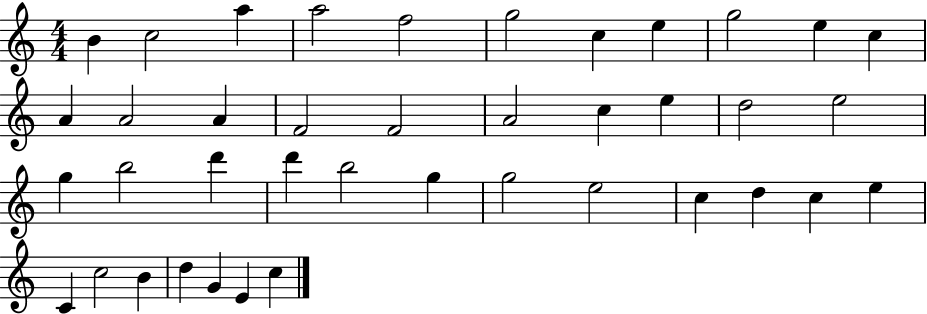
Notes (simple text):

B4/q C5/h A5/q A5/h F5/h G5/h C5/q E5/q G5/h E5/q C5/q A4/q A4/h A4/q F4/h F4/h A4/h C5/q E5/q D5/h E5/h G5/q B5/h D6/q D6/q B5/h G5/q G5/h E5/h C5/q D5/q C5/q E5/q C4/q C5/h B4/q D5/q G4/q E4/q C5/q